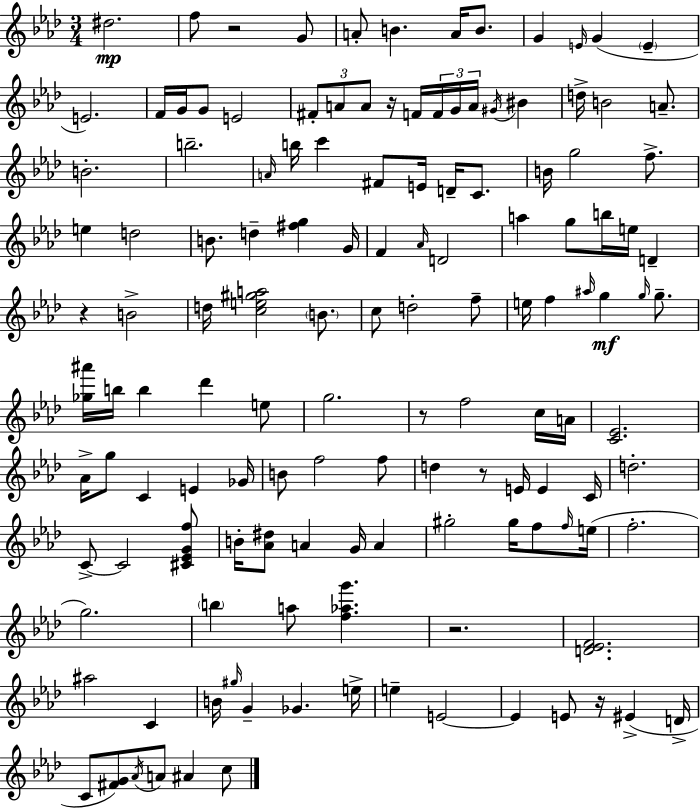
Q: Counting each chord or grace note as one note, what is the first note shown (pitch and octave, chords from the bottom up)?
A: D#5